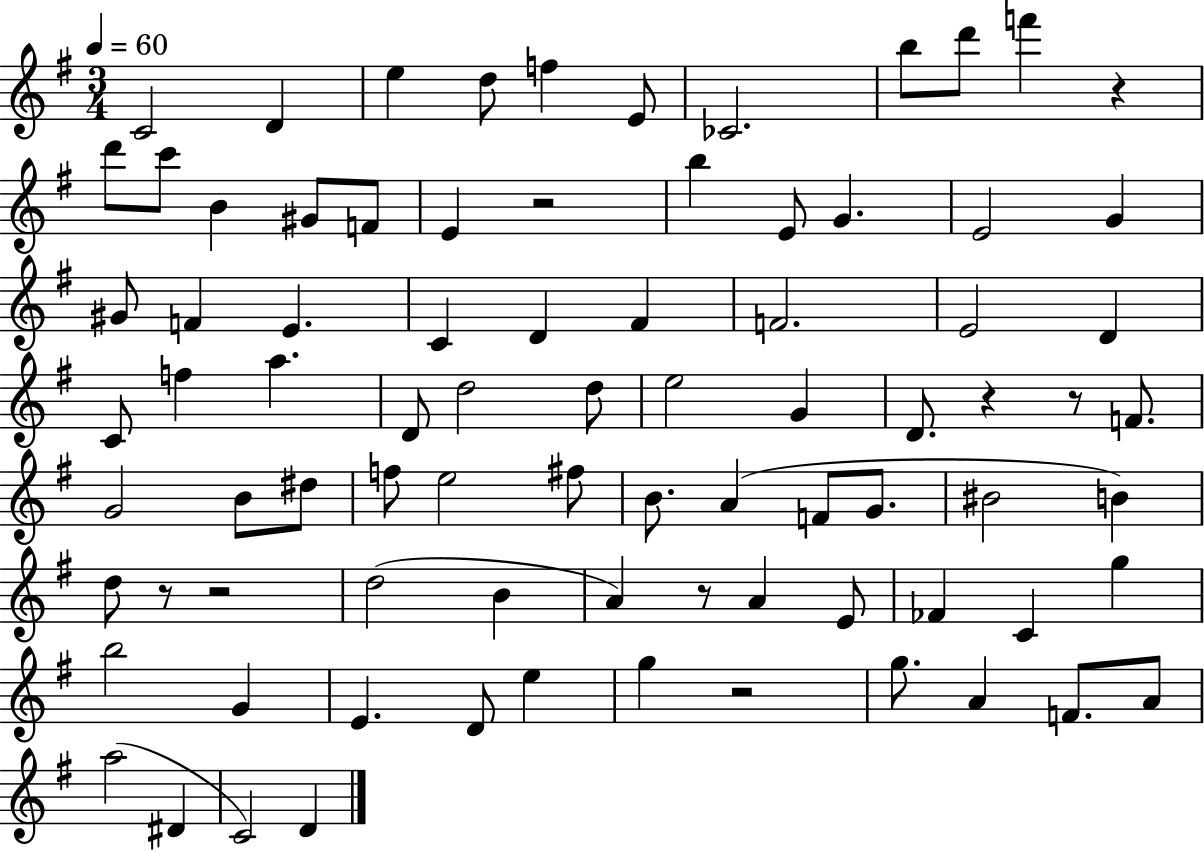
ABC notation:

X:1
T:
M:3/4
L:1/8
Q:1/4=60
K:G
C4 D2 | e2 d =f2 E | _C6 | b d' =f'2 z2 |
d' c' B2 ^G =F | E2 z4 | b2 E G3 | E4 G2 |
^G =F2 E3 | C2 D2 F2 | =F6 | E4 D2 |
C =f2 a3 | D d4 d | e4 G2 | D3/2 z2 z =F3/2 |
G4 B ^d | =f e4 ^f | B3/2 (A2 =F G3/2 | ^B4 =B2) |
d z z4 | (d4 B2 | A2) z A2 E | _F2 C2 g2 |
b4 G2 | E3 D e2 | g2 z4 | g3/2 A2 =F3/2 A |
(a4 ^D2 | C4) D2 |]